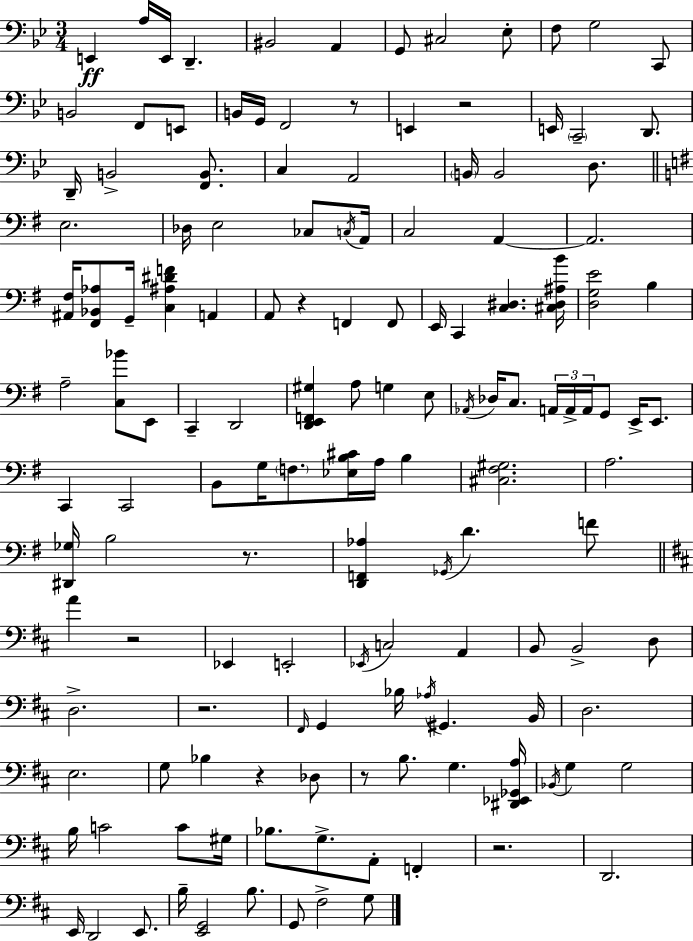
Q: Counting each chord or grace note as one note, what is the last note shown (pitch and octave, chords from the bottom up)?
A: G3